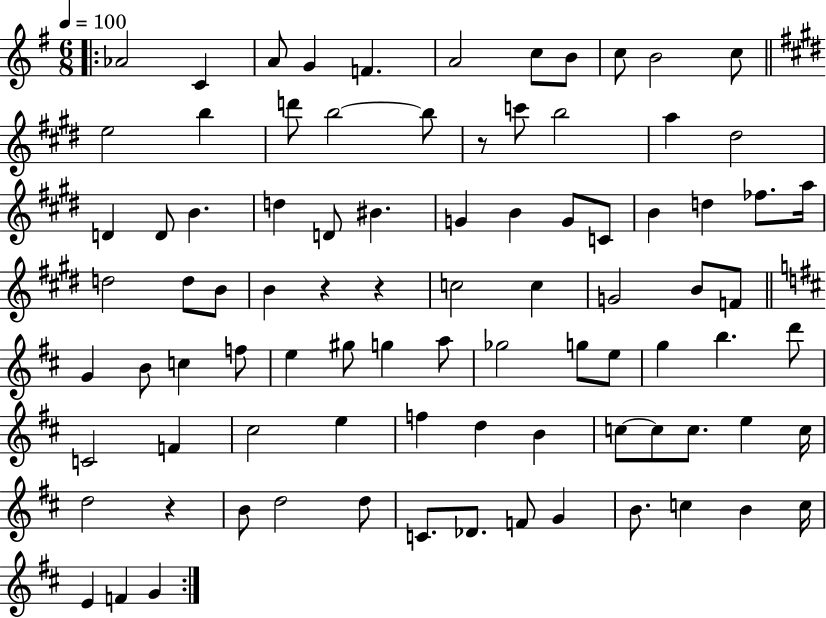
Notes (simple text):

Ab4/h C4/q A4/e G4/q F4/q. A4/h C5/e B4/e C5/e B4/h C5/e E5/h B5/q D6/e B5/h B5/e R/e C6/e B5/h A5/q D#5/h D4/q D4/e B4/q. D5/q D4/e B#4/q. G4/q B4/q G4/e C4/e B4/q D5/q Fb5/e. A5/s D5/h D5/e B4/e B4/q R/q R/q C5/h C5/q G4/h B4/e F4/e G4/q B4/e C5/q F5/e E5/q G#5/e G5/q A5/e Gb5/h G5/e E5/e G5/q B5/q. D6/e C4/h F4/q C#5/h E5/q F5/q D5/q B4/q C5/e C5/e C5/e. E5/q C5/s D5/h R/q B4/e D5/h D5/e C4/e. Db4/e. F4/e G4/q B4/e. C5/q B4/q C5/s E4/q F4/q G4/q